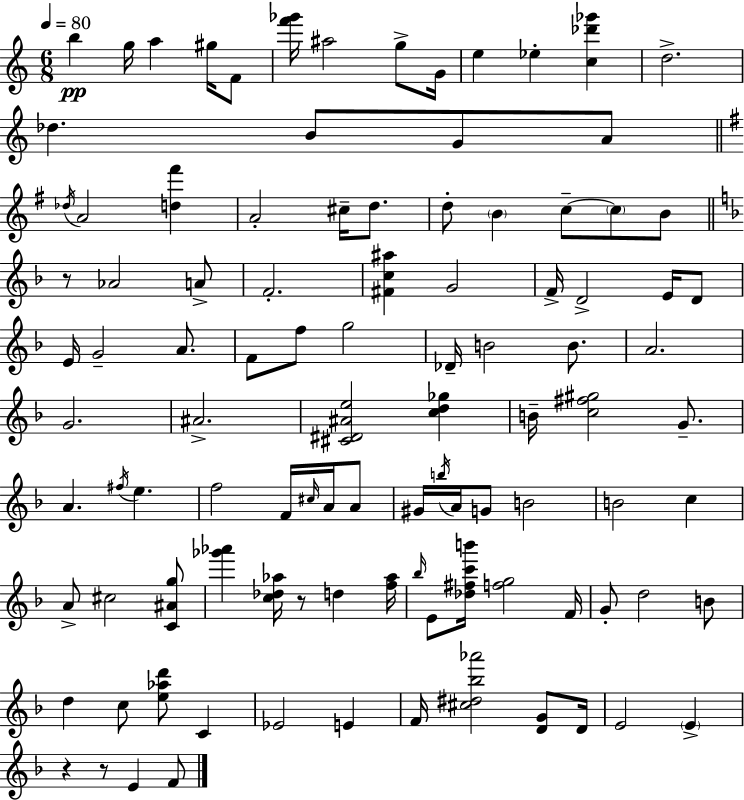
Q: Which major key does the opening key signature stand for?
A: C major